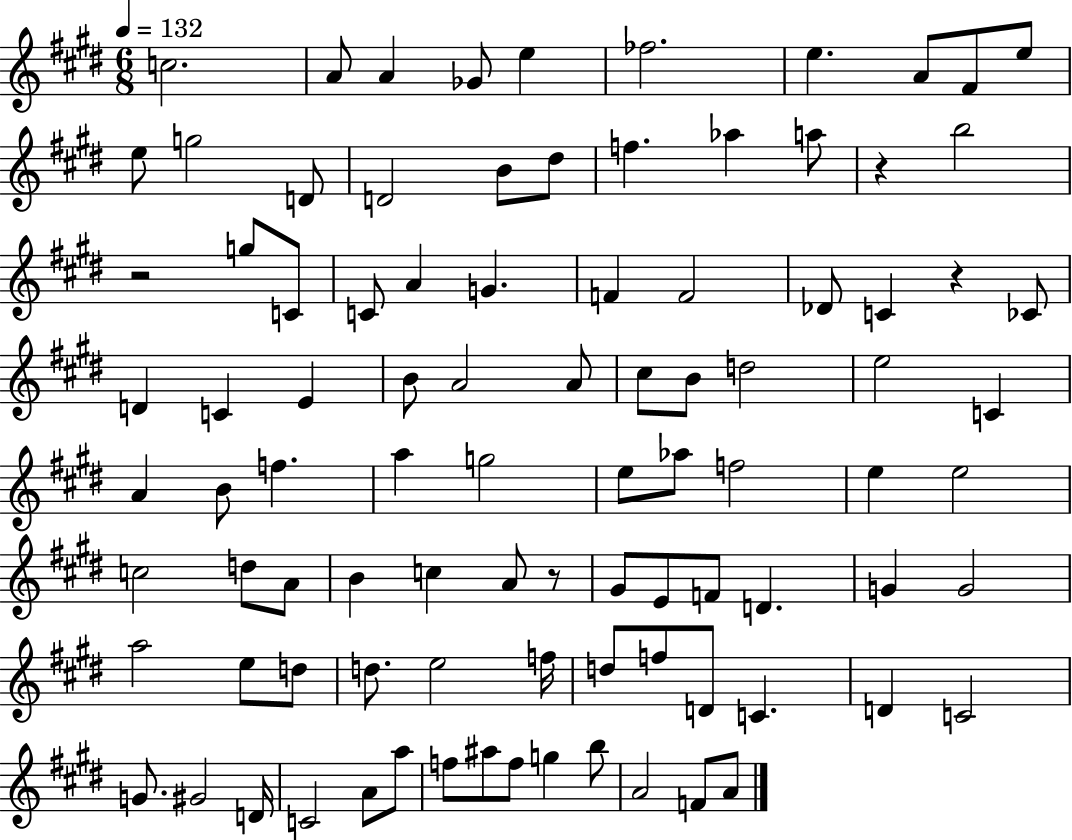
X:1
T:
M:6/8
L:1/8
Q:1/4=132
K:E
=c6 | A A2 _G e2 | _f6 | e3 A F e |
e =g4 =D | =D4 B ^d | =f3 _a2 =a | z2 b4 |
z4 =g =C | =C A2 =G3 | =F2 =F4 | _D =C2 z2 _C |
=D2 =C2 E2 | B A4 A | c B =d4 | e4 =C2 |
A2 B =f3 | a2 =g4 | e _a =f4 | e2 e4 |
=c4 =d A | B2 =c2 A z | G E =F =D3 | =G2 =G4 |
a4 e =d | =d3/2 e4 =f/2 | =d =f =D =C3 | =D2 =C4 |
=G3/2 ^G4 =D/2 | =C4 A a | =f ^a =f =g2 b | A4 =F A |]